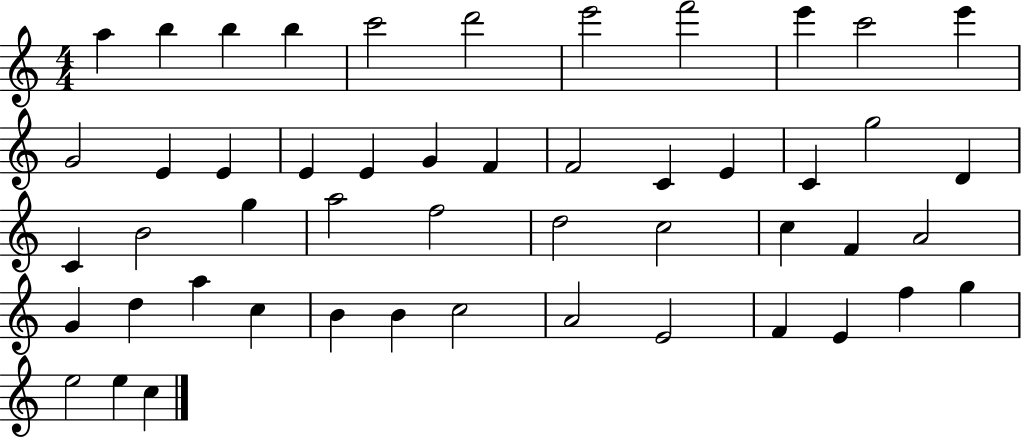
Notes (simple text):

A5/q B5/q B5/q B5/q C6/h D6/h E6/h F6/h E6/q C6/h E6/q G4/h E4/q E4/q E4/q E4/q G4/q F4/q F4/h C4/q E4/q C4/q G5/h D4/q C4/q B4/h G5/q A5/h F5/h D5/h C5/h C5/q F4/q A4/h G4/q D5/q A5/q C5/q B4/q B4/q C5/h A4/h E4/h F4/q E4/q F5/q G5/q E5/h E5/q C5/q